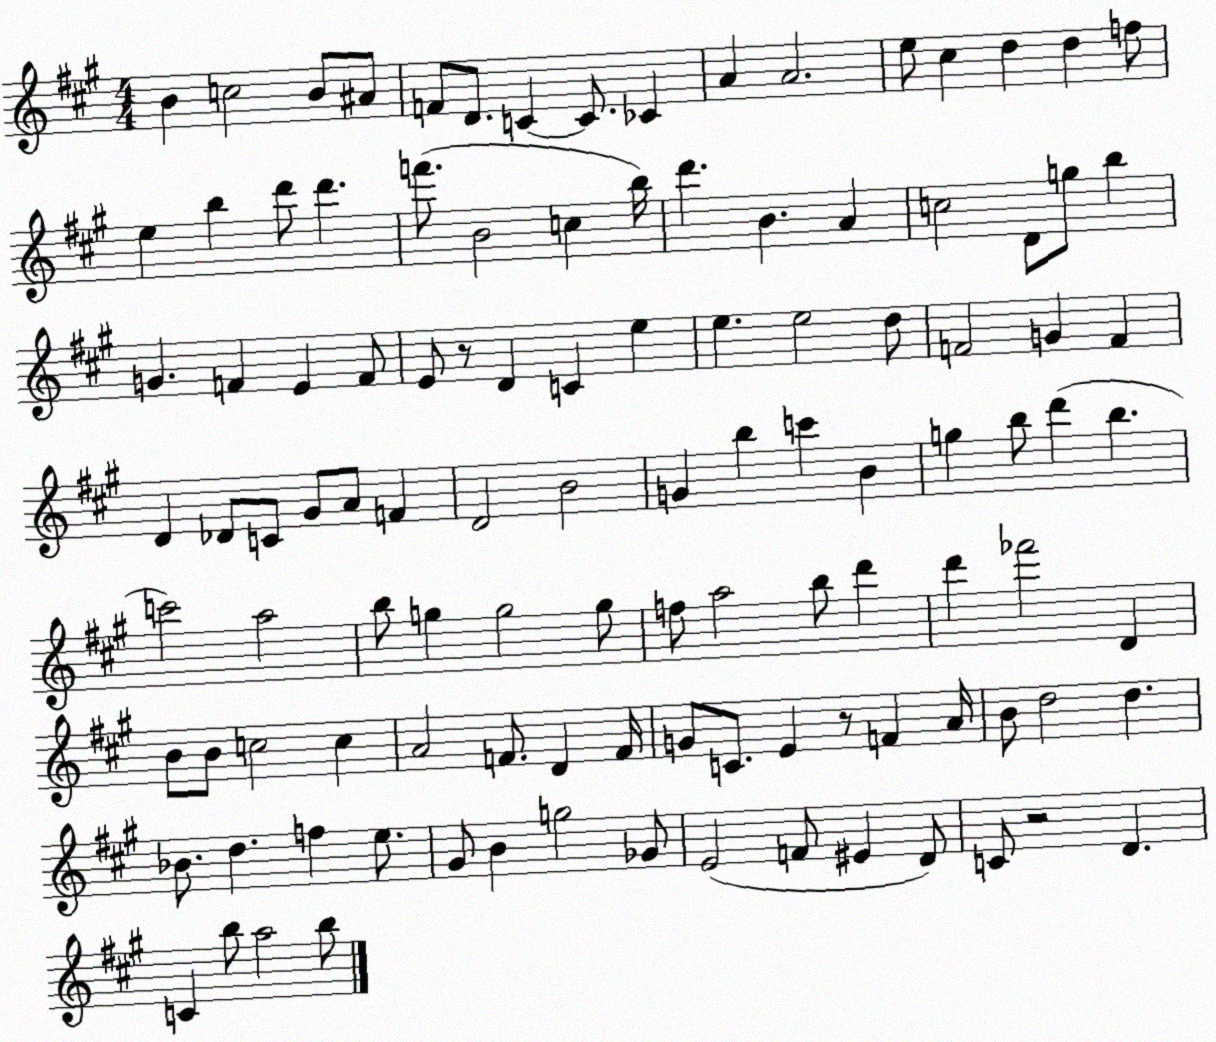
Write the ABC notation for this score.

X:1
T:
M:4/4
L:1/8
K:A
B2 =c4 B ^A | =F D3/2 =C2- =C3/2 _C2 | A2 A6 | e c2 d2 d2 =f |
e2 b2 d' d'3 | (=f'3/2 B4 =c2 b/2) | d'3 B3 A2 | =c4 D =g b2 |
=G3 =F2 E2 =F | E z D2 =C2 e2 | e3 e4 d | =F4 =G2 =F2 |
D2 _D =C G A =F2 | D4 B4 | =G2 b2 =c'2 B2 | =g2 b (d'2 b3 |
=c'4) a4 | b =g2 =g4 =g | =f a4 b d'2 | d'2 _f'4 D2 |
B B =c4 =c2 | A4 =F3/2 D2 =F/2 | =G =C3/2 E2 z =F2 A/2 | B d4 d3 |
_B3/2 d3 =f2 e3/2 | G B2 =g4 _G | (E4 =F ^E2 D) | =C z4 D3 |
=C2 b a4 b |]